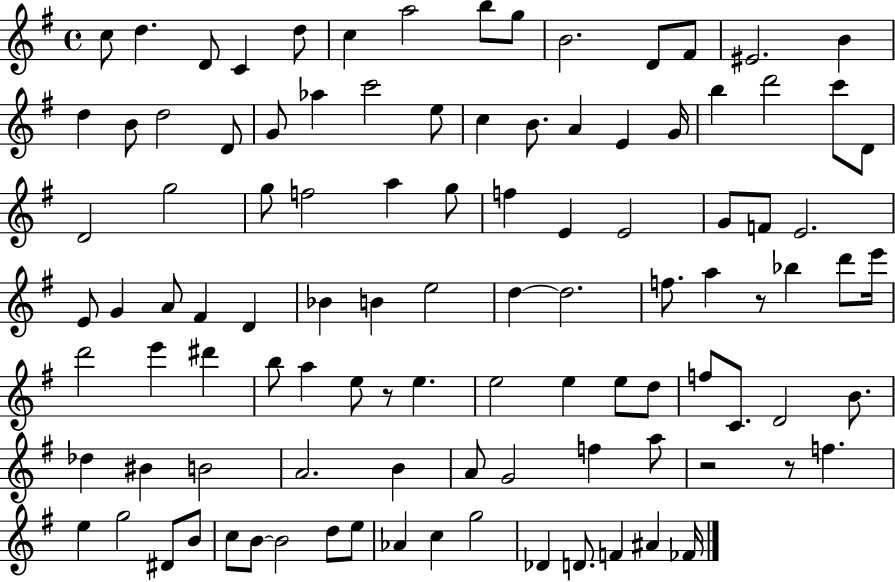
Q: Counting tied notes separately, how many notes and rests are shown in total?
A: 104